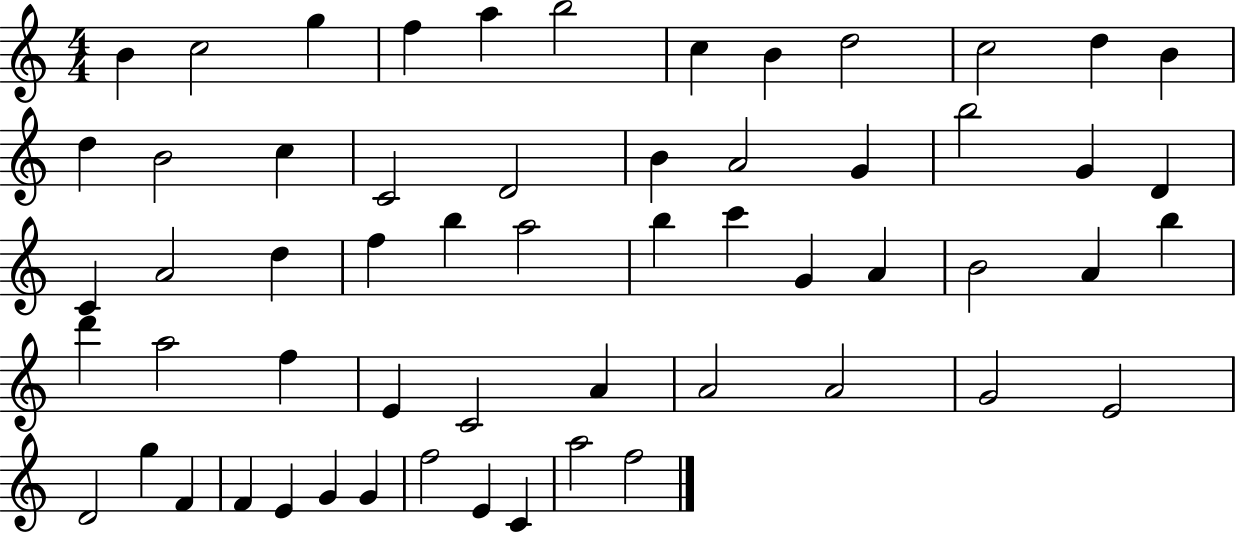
{
  \clef treble
  \numericTimeSignature
  \time 4/4
  \key c \major
  b'4 c''2 g''4 | f''4 a''4 b''2 | c''4 b'4 d''2 | c''2 d''4 b'4 | \break d''4 b'2 c''4 | c'2 d'2 | b'4 a'2 g'4 | b''2 g'4 d'4 | \break c'4 a'2 d''4 | f''4 b''4 a''2 | b''4 c'''4 g'4 a'4 | b'2 a'4 b''4 | \break d'''4 a''2 f''4 | e'4 c'2 a'4 | a'2 a'2 | g'2 e'2 | \break d'2 g''4 f'4 | f'4 e'4 g'4 g'4 | f''2 e'4 c'4 | a''2 f''2 | \break \bar "|."
}